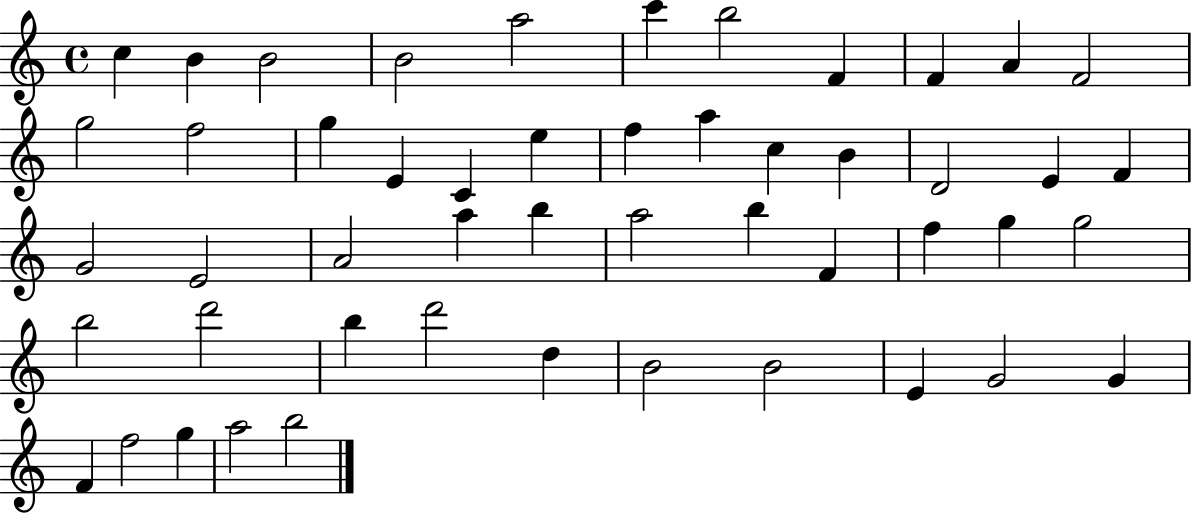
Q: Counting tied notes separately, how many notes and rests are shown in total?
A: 50